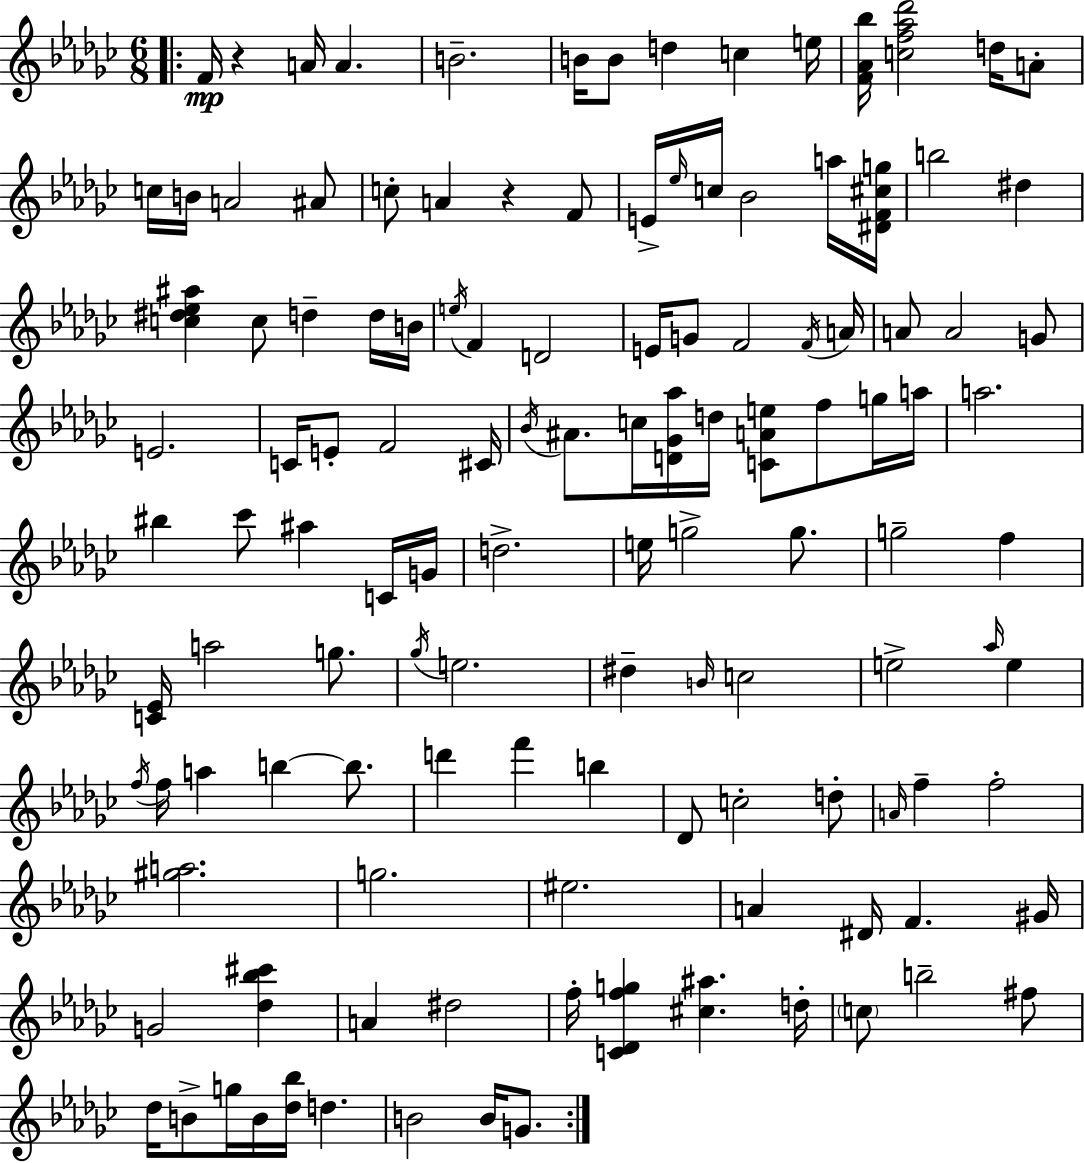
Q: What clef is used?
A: treble